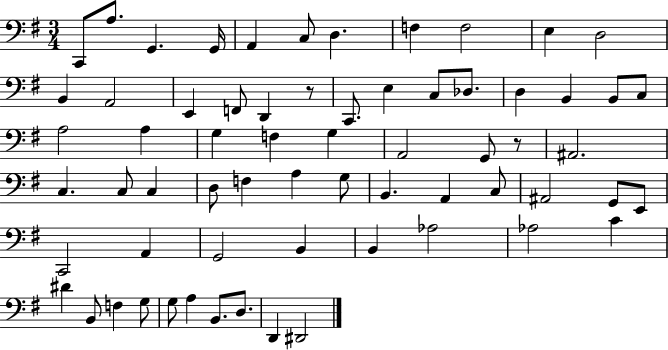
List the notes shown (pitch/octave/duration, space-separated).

C2/e A3/e. G2/q. G2/s A2/q C3/e D3/q. F3/q F3/h E3/q D3/h B2/q A2/h E2/q F2/e D2/q R/e C2/e. E3/q C3/e Db3/e. D3/q B2/q B2/e C3/e A3/h A3/q G3/q F3/q G3/q A2/h G2/e R/e A#2/h. C3/q. C3/e C3/q D3/e F3/q A3/q G3/e B2/q. A2/q C3/e A#2/h G2/e E2/e C2/h A2/q G2/h B2/q B2/q Ab3/h Ab3/h C4/q D#4/q B2/e F3/q G3/e G3/e A3/q B2/e. D3/e. D2/q D#2/h